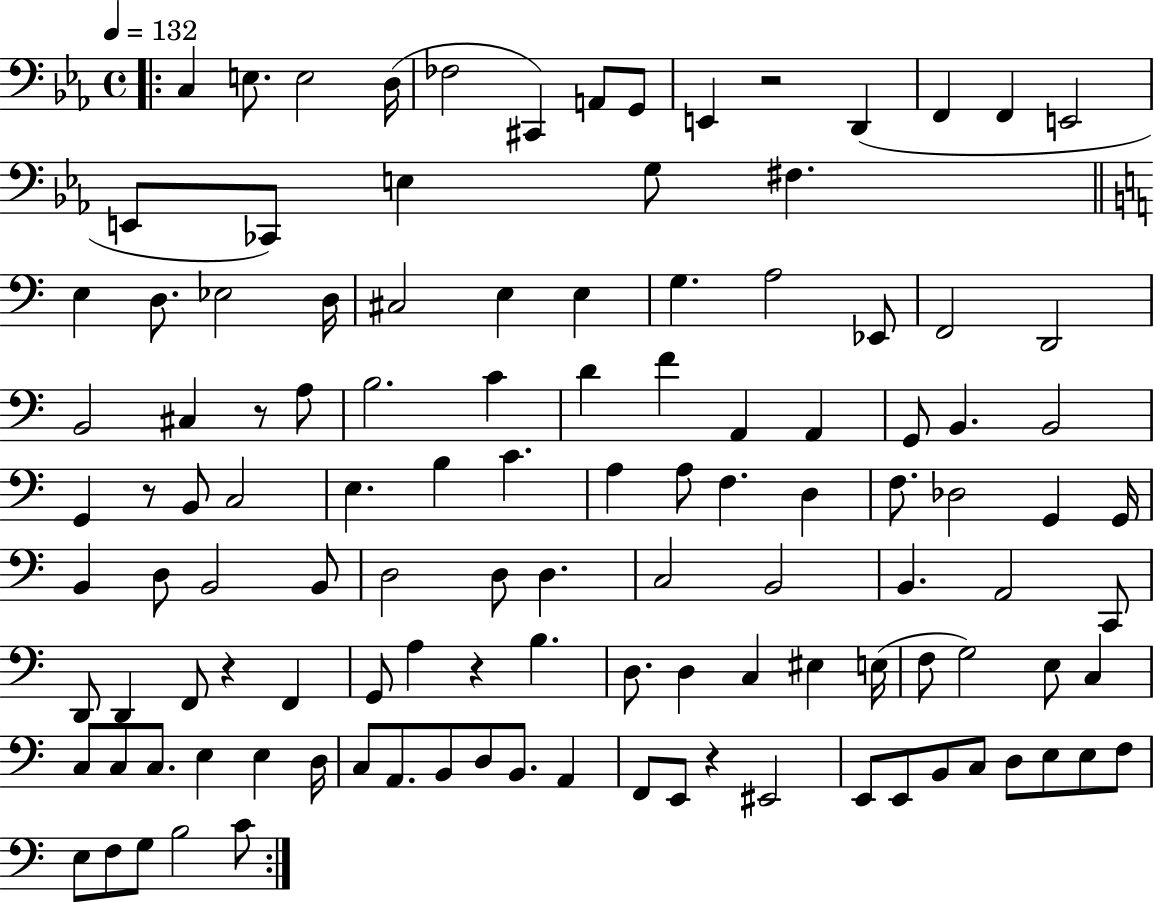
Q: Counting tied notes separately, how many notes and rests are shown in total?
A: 118